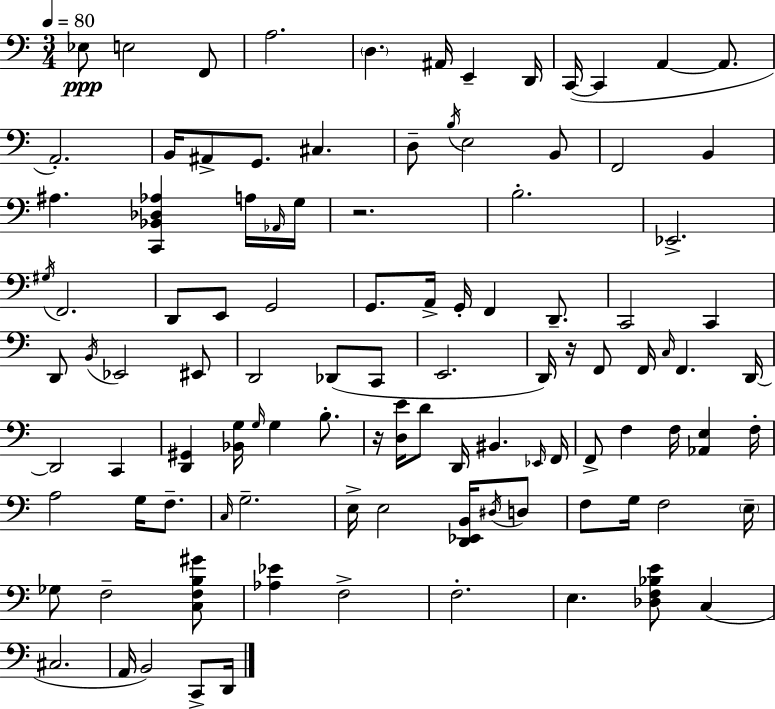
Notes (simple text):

Eb3/e E3/h F2/e A3/h. D3/q. A#2/s E2/q D2/s C2/s C2/q A2/q A2/e. A2/h. B2/s A#2/e G2/e. C#3/q. D3/e {B3/s} E3/h B2/e F2/h B2/q A#3/q. [C2,Bb2,Db3,Ab3]/q A3/s {Ab2/s} G3/s R/h. B3/h. Eb2/h. {G#3/s} F2/h. D2/e E2/e G2/h G2/e. A2/s G2/s F2/q D2/e. C2/h C2/q D2/e {B2/s} Eb2/h E#2/e D2/h Db2/e C2/e E2/h. D2/s R/s F2/e F2/s {C3/s} F2/q. D2/s D2/h C2/q [D2,G#2]/q [Bb2,G3]/s {G3/s} G3/q B3/e. R/s [D3,E4]/s D4/e D2/s B#2/q. {Eb2/s} F2/s F2/e F3/q F3/s [Ab2,E3]/q F3/s A3/h G3/s F3/e. {C3/s} G3/h. E3/s E3/h [D2,Eb2,B2]/s {D#3/s} D3/e F3/e G3/s F3/h E3/s Gb3/e F3/h [C3,F3,B3,G#4]/e [Ab3,Eb4]/q F3/h F3/h. E3/q. [Db3,F3,Bb3,E4]/e C3/q C#3/h. A2/s B2/h C2/e D2/s